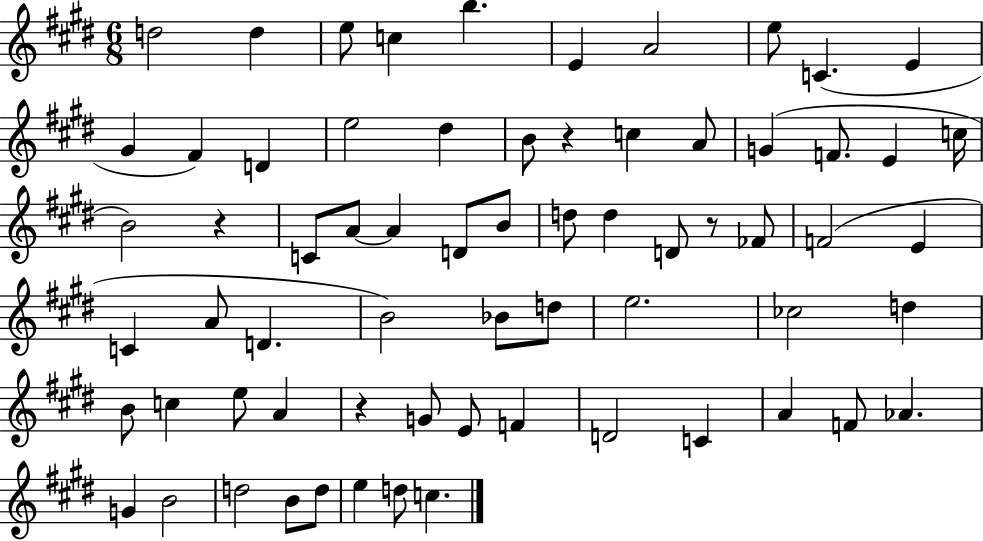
{
  \clef treble
  \numericTimeSignature
  \time 6/8
  \key e \major
  d''2 d''4 | e''8 c''4 b''4. | e'4 a'2 | e''8 c'4.( e'4 | \break gis'4 fis'4) d'4 | e''2 dis''4 | b'8 r4 c''4 a'8 | g'4( f'8. e'4 c''16 | \break b'2) r4 | c'8 a'8~ a'4 d'8 b'8 | d''8 d''4 d'8 r8 fes'8 | f'2( e'4 | \break c'4 a'8 d'4. | b'2) bes'8 d''8 | e''2. | ces''2 d''4 | \break b'8 c''4 e''8 a'4 | r4 g'8 e'8 f'4 | d'2 c'4 | a'4 f'8 aes'4. | \break g'4 b'2 | d''2 b'8 d''8 | e''4 d''8 c''4. | \bar "|."
}